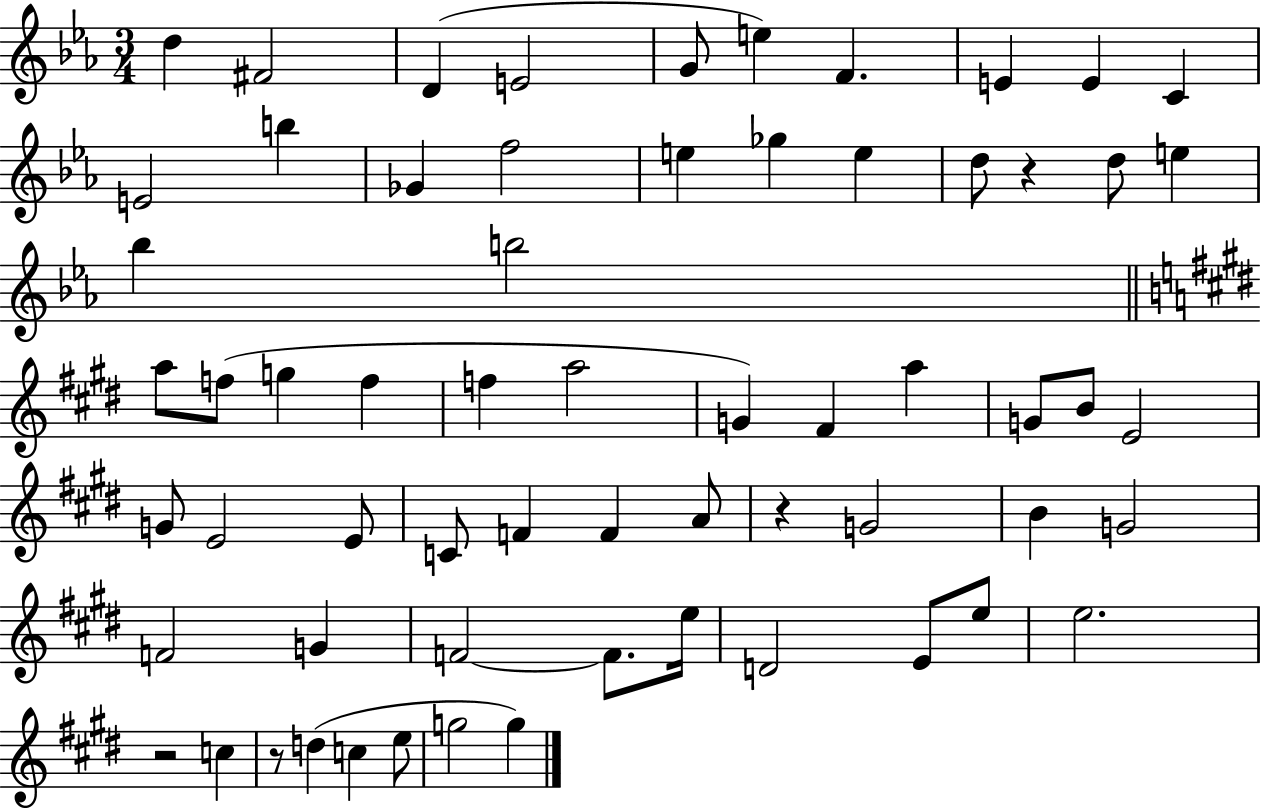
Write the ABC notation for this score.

X:1
T:
M:3/4
L:1/8
K:Eb
d2 ^F4 | (D2 =E4 | G =e2) F3 | =E2 =E2 C2 |
=E4 =b2 | _G2 f4 | =e2 _g2 =e2 | d z2 d =e2 |
b2 =b4 ||
K:E
a (=f =g2 =f2 | =f2 a4 | =G2) F2 a2 | =G B E4 |
=G E4 E | =C =F2 =F2 A | z2 =G4 | B2 =G4 |
=F4 =G2 | =F4- =F3/2 e/2 | =D4 E e | e6 |
z4 =c2 | z (=d2 =c2 e | =g4 =g2) |]